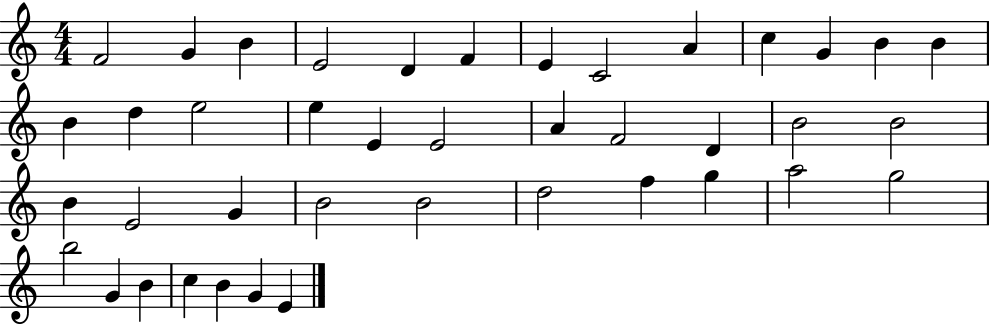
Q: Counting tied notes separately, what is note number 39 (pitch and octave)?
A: B4